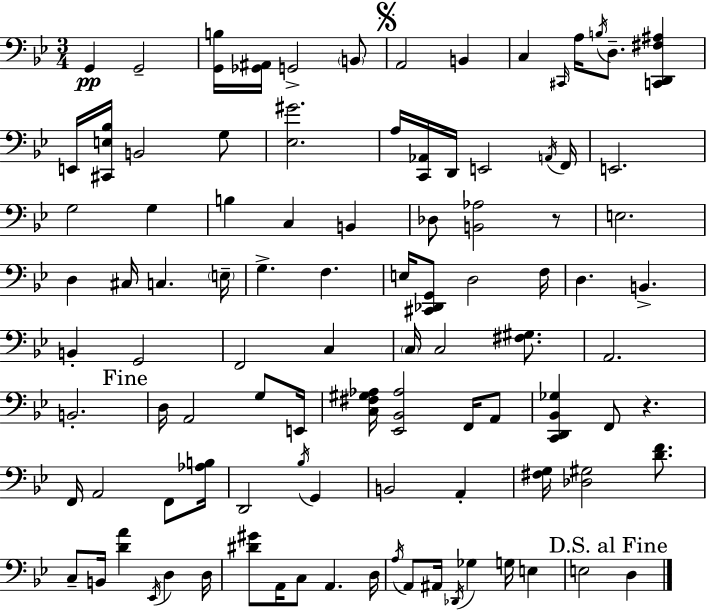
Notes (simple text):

G2/q G2/h [G2,B3]/s [Gb2,A#2]/s G2/h B2/e A2/h B2/q C3/q {C#2/s} A3/s {B3/s} D3/e. [C2,D2,F#3,A#3]/q E2/s [C#2,E3,Bb3]/s B2/h G3/e [Eb3,G#4]/h. A3/s [C2,Ab2]/s D2/s E2/h {A2/s} F2/s E2/h. G3/h G3/q B3/q C3/q B2/q Db3/e [B2,Ab3]/h R/e E3/h. D3/q C#3/s C3/q. E3/s G3/q. F3/q. E3/s [C#2,Db2,G2]/e D3/h F3/s D3/q. B2/q. B2/q G2/h F2/h C3/q C3/s C3/h [F#3,G#3]/e. A2/h. B2/h. D3/s A2/h G3/e E2/s [C3,F#3,G#3,Ab3]/s [Eb2,Bb2,Ab3]/h F2/s A2/e [C2,D2,Bb2,Gb3]/q F2/e R/q. F2/s A2/h F2/e [Ab3,B3]/s D2/h {Bb3/s} G2/q B2/h A2/q [F#3,G3]/s [Db3,G#3]/h [D4,F4]/e. C3/e B2/s [D4,A4]/q {Eb2/s} D3/q D3/s [D#4,G#4]/e A2/s C3/e A2/q. D3/s {A3/s} A2/e A#2/s {Db2/s} Gb3/q G3/s E3/q E3/h D3/q